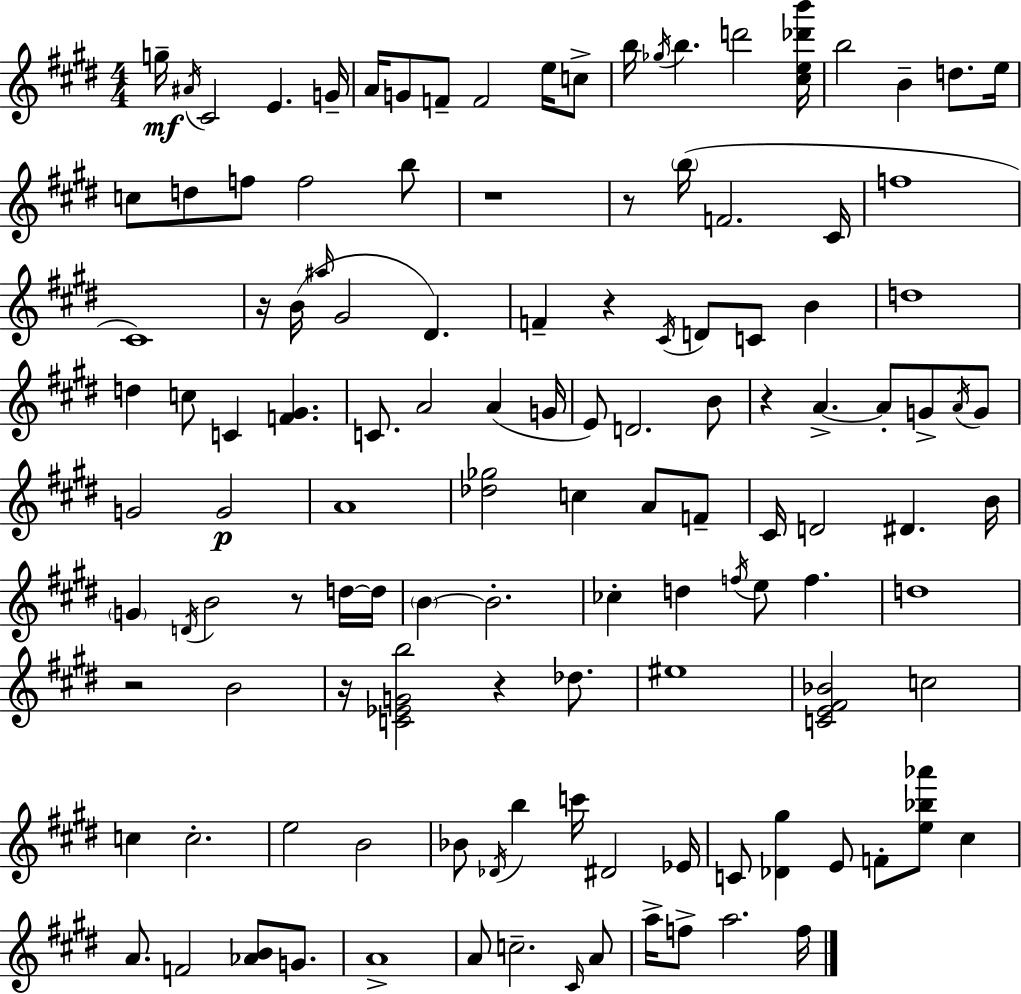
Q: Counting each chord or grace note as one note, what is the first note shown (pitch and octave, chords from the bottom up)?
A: G5